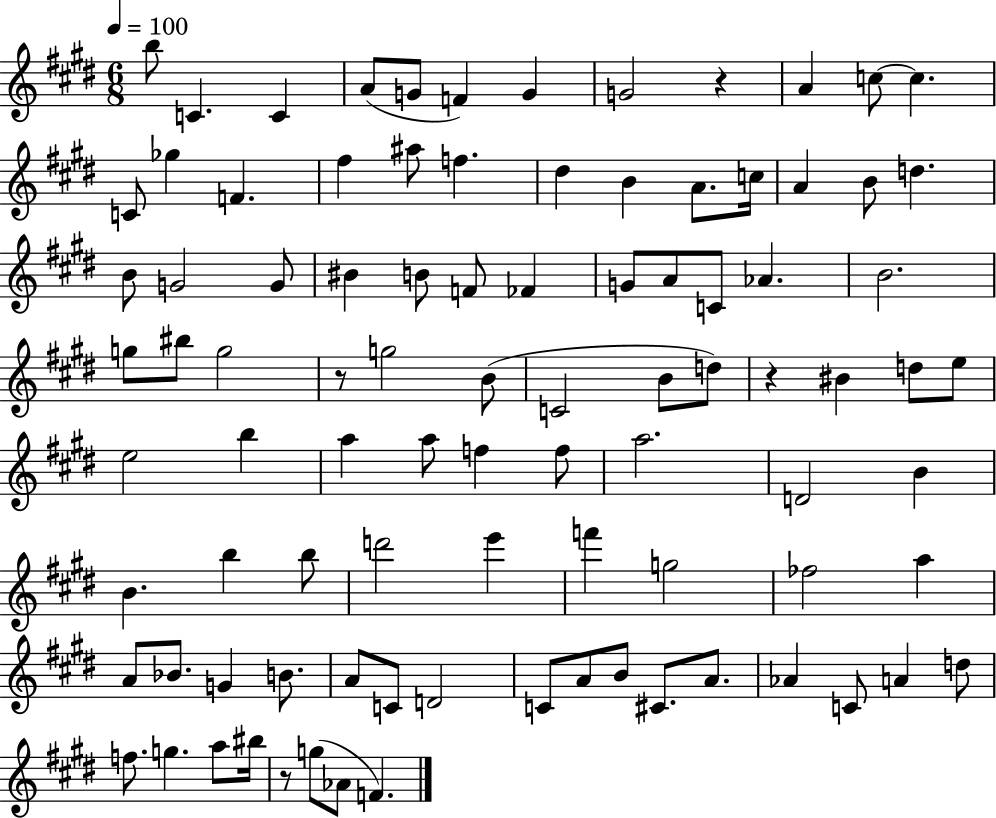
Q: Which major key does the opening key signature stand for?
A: E major